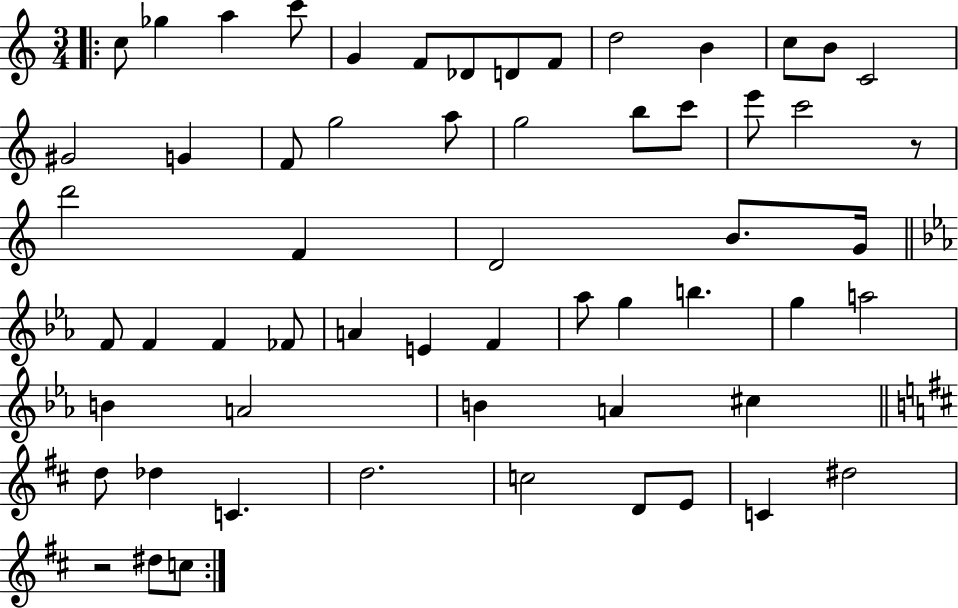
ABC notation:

X:1
T:
M:3/4
L:1/8
K:C
|: c _g2 a2 c' | G2 F _D =D F | d4 B2 | c B C4 |
^G4 =G2 | F g4 a | g4 b c' | e' c'4 z |
d'4 F2 | D4 B3/2 G/2 ||
K:Cm
F F2 F2 _F | =A2 =E2 F2 | a g2 =b3 | g2 =a4 |
=B2 =A4 | =B2 =A2 ^c2 ||
K:D
d _d2 =C3 | d6 | =c4 D E | =C2 ^d4 |
z4 ^d =c :|